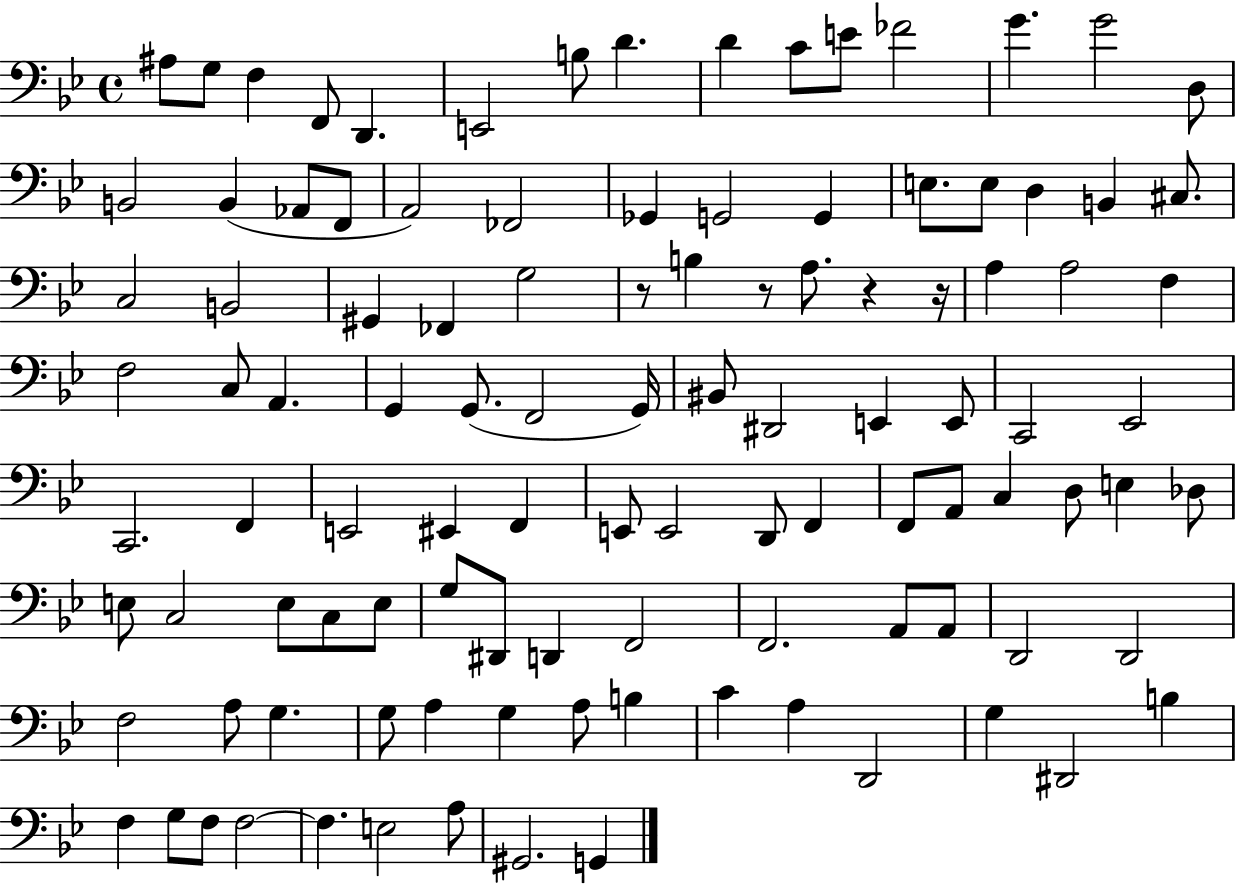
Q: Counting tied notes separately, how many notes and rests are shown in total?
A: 108